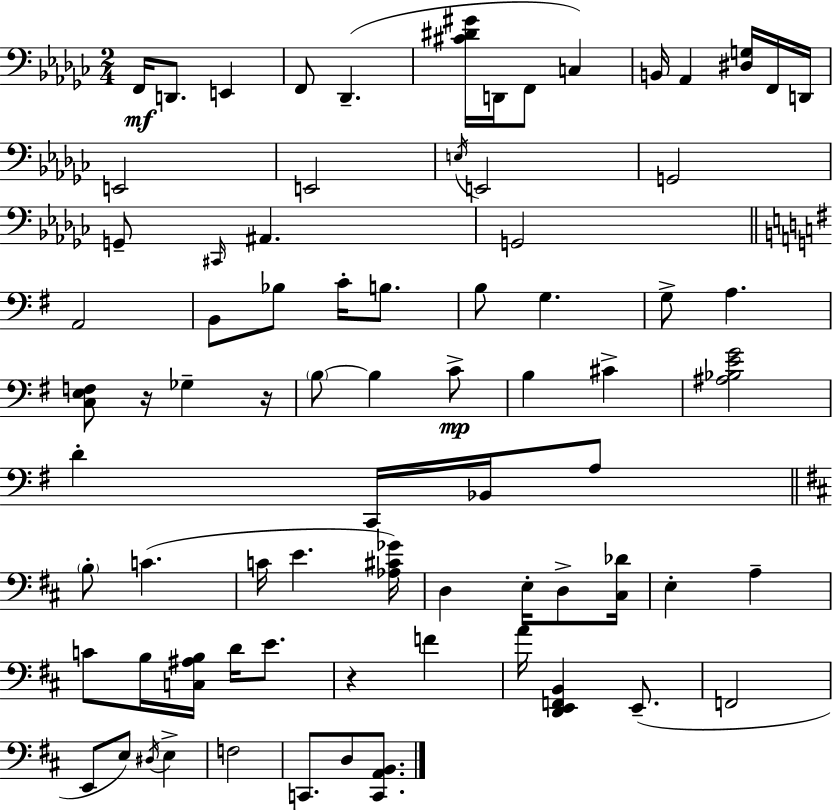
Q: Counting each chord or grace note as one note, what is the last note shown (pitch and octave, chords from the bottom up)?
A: [C2,A2,B2]